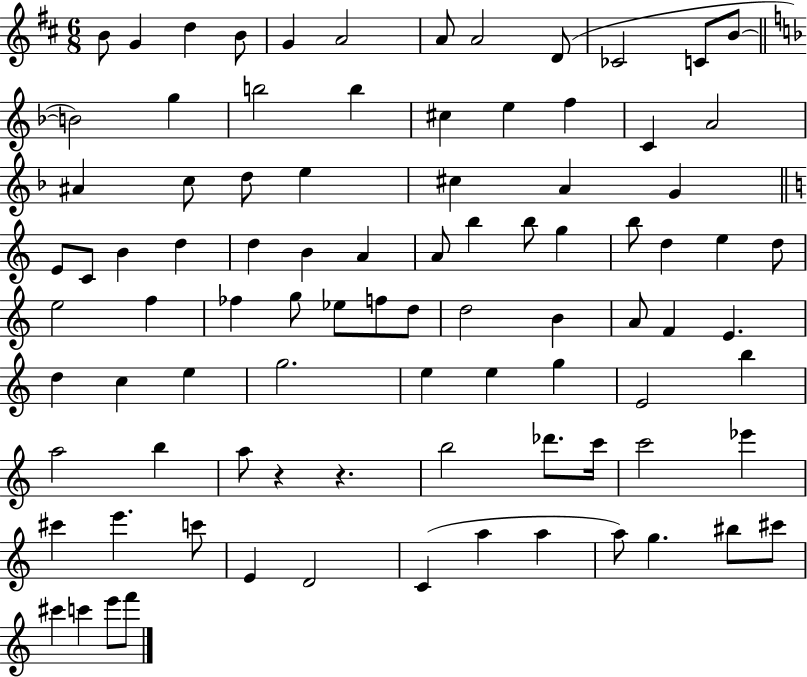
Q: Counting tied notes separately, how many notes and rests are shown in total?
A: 90